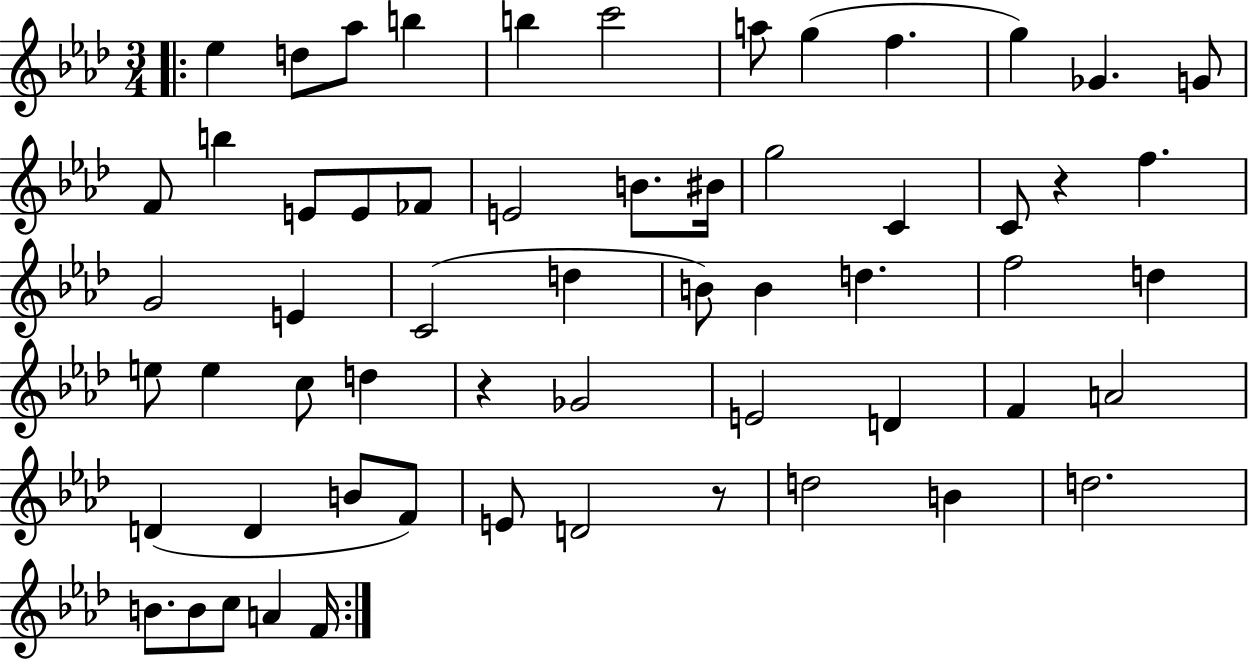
Eb5/q D5/e Ab5/e B5/q B5/q C6/h A5/e G5/q F5/q. G5/q Gb4/q. G4/e F4/e B5/q E4/e E4/e Fb4/e E4/h B4/e. B#4/s G5/h C4/q C4/e R/q F5/q. G4/h E4/q C4/h D5/q B4/e B4/q D5/q. F5/h D5/q E5/e E5/q C5/e D5/q R/q Gb4/h E4/h D4/q F4/q A4/h D4/q D4/q B4/e F4/e E4/e D4/h R/e D5/h B4/q D5/h. B4/e. B4/e C5/e A4/q F4/s